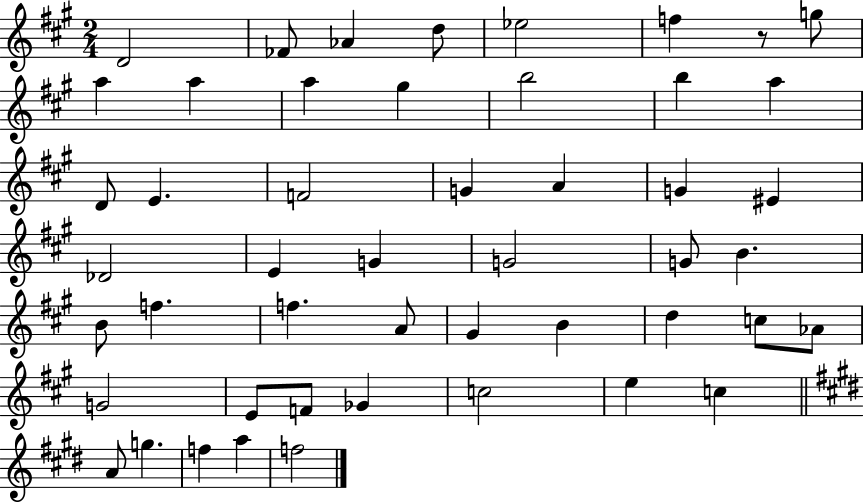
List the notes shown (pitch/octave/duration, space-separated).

D4/h Fb4/e Ab4/q D5/e Eb5/h F5/q R/e G5/e A5/q A5/q A5/q G#5/q B5/h B5/q A5/q D4/e E4/q. F4/h G4/q A4/q G4/q E#4/q Db4/h E4/q G4/q G4/h G4/e B4/q. B4/e F5/q. F5/q. A4/e G#4/q B4/q D5/q C5/e Ab4/e G4/h E4/e F4/e Gb4/q C5/h E5/q C5/q A4/e G5/q. F5/q A5/q F5/h